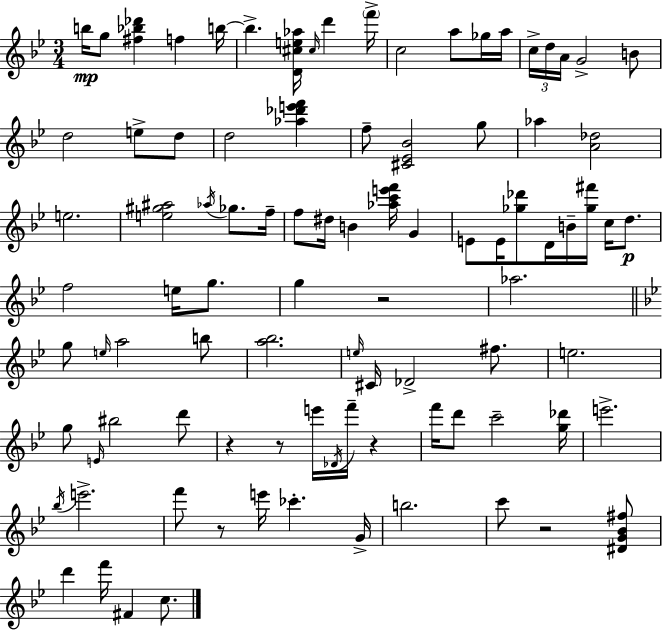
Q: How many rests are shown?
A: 6